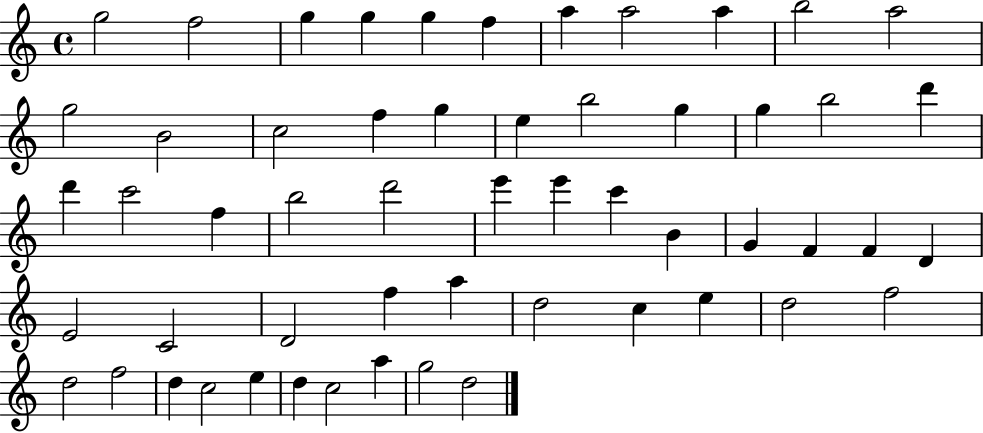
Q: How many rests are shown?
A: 0